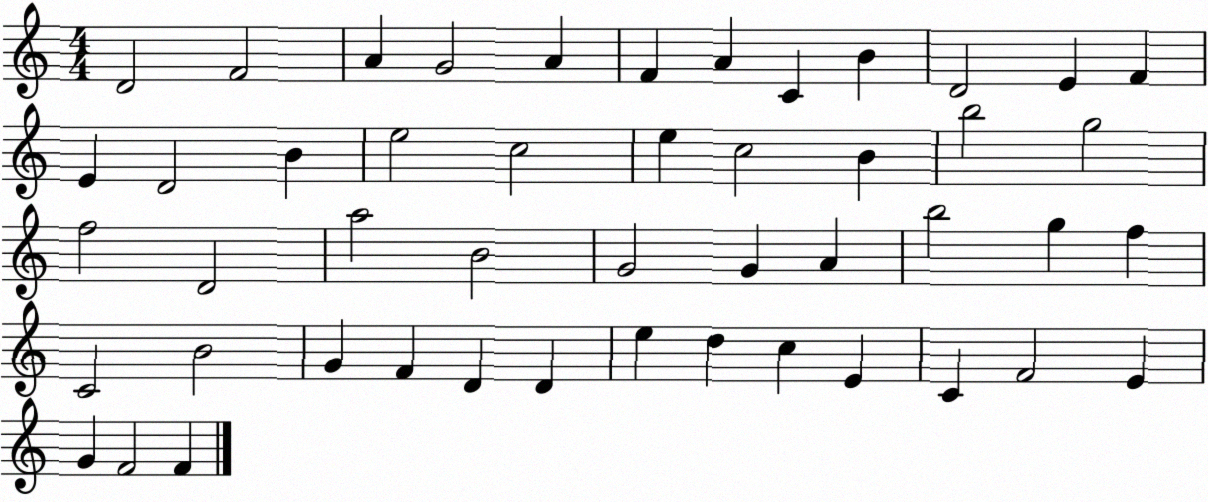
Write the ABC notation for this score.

X:1
T:
M:4/4
L:1/8
K:C
D4 F4 | A2 G4 A2 | F2 A2 C2 B2 | D4 E2 F2 |
E2 D4 B2 | e4 c4 | e2 c4 B2 | b4 g4 |
f4 D4 | a4 B4 | G4 G2 A2 | b4 g2 f2 |
C4 B4 | G2 F2 D2 D2 | e2 d2 c2 E2 | C2 F4 E2 |
G2 F4 F2 |]